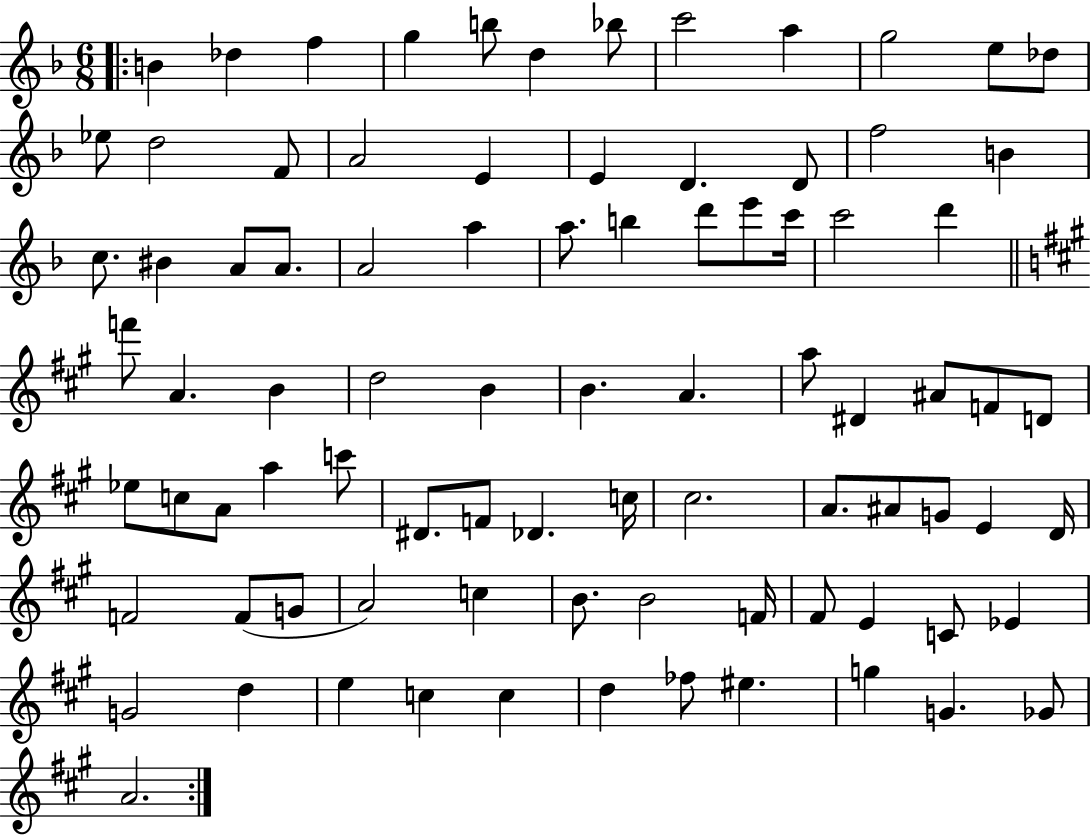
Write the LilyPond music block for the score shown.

{
  \clef treble
  \numericTimeSignature
  \time 6/8
  \key f \major
  \repeat volta 2 { \bar ".|:" b'4 des''4 f''4 | g''4 b''8 d''4 bes''8 | c'''2 a''4 | g''2 e''8 des''8 | \break ees''8 d''2 f'8 | a'2 e'4 | e'4 d'4. d'8 | f''2 b'4 | \break c''8. bis'4 a'8 a'8. | a'2 a''4 | a''8. b''4 d'''8 e'''8 c'''16 | c'''2 d'''4 | \break \bar "||" \break \key a \major f'''8 a'4. b'4 | d''2 b'4 | b'4. a'4. | a''8 dis'4 ais'8 f'8 d'8 | \break ees''8 c''8 a'8 a''4 c'''8 | dis'8. f'8 des'4. c''16 | cis''2. | a'8. ais'8 g'8 e'4 d'16 | \break f'2 f'8( g'8 | a'2) c''4 | b'8. b'2 f'16 | fis'8 e'4 c'8 ees'4 | \break g'2 d''4 | e''4 c''4 c''4 | d''4 fes''8 eis''4. | g''4 g'4. ges'8 | \break a'2. | }
}